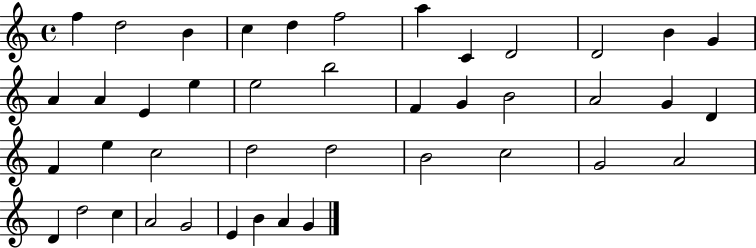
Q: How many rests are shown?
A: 0